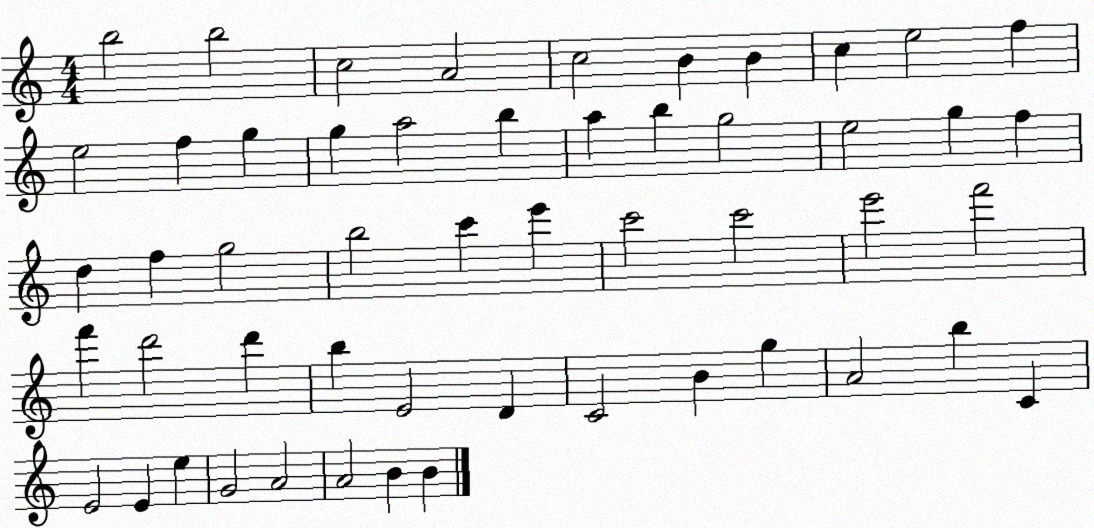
X:1
T:
M:4/4
L:1/8
K:C
b4 b4 | c4 A4 | c4 B2 B2 | c2 e4 f2 |
e4 f2 g2 | g2 a4 b2 | a2 b2 g4 | e4 g2 f2 |
d2 f2 g4 | b4 c'2 e'2 | c'4 c'4 | e'4 f'4 |
f'2 d'4 d'2 | b2 E4 D2 | C4 B2 g2 | A4 b2 C2 |
E4 E2 e2 | G4 A4 | A4 B2 B2 |]